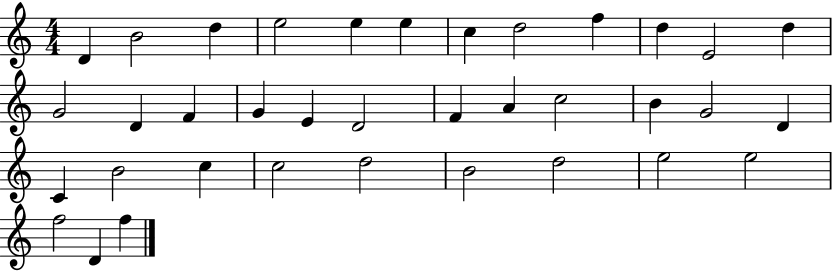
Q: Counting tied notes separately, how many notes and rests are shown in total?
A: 36